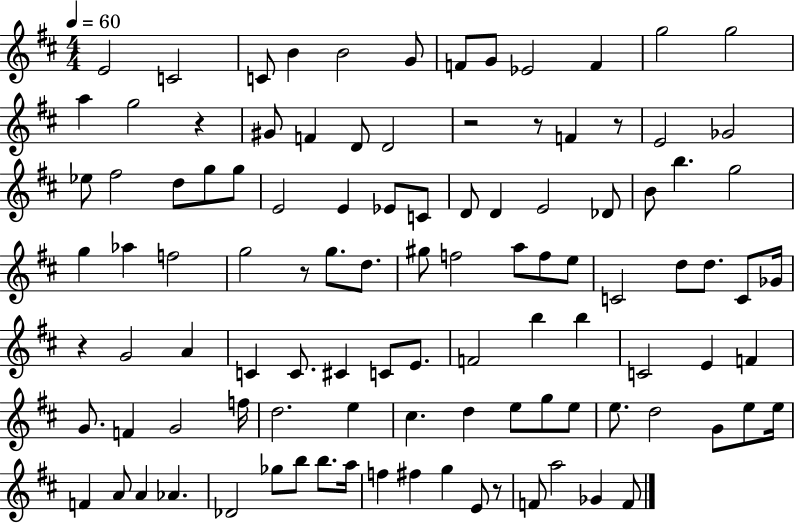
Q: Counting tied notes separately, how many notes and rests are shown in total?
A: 106